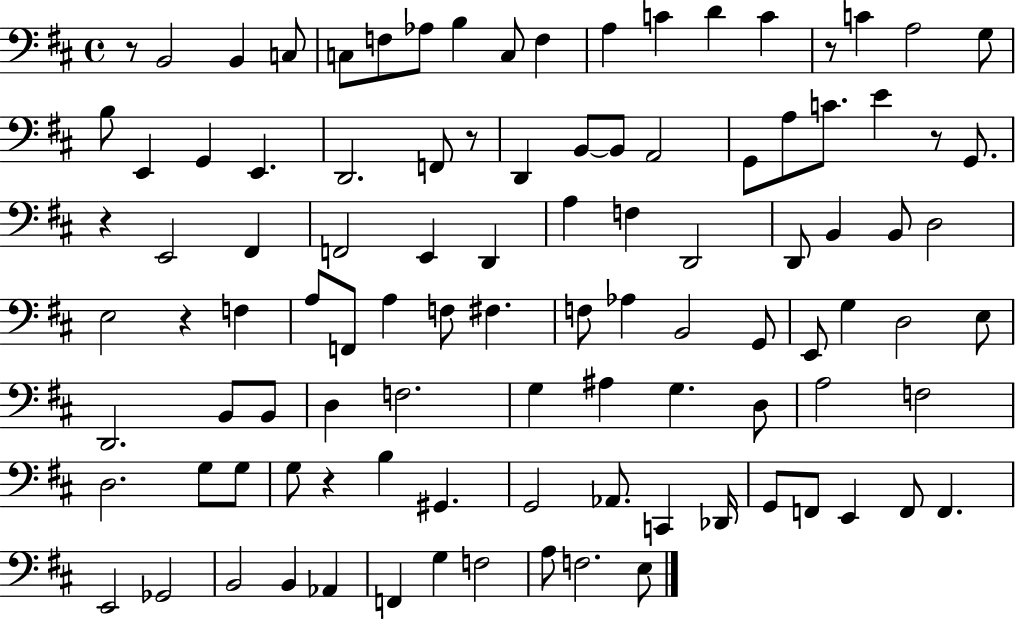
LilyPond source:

{
  \clef bass
  \time 4/4
  \defaultTimeSignature
  \key d \major
  r8 b,2 b,4 c8 | c8 f8 aes8 b4 c8 f4 | a4 c'4 d'4 c'4 | r8 c'4 a2 g8 | \break b8 e,4 g,4 e,4. | d,2. f,8 r8 | d,4 b,8~ b,8 a,2 | g,8 a8 c'8. e'4 r8 g,8. | \break r4 e,2 fis,4 | f,2 e,4 d,4 | a4 f4 d,2 | d,8 b,4 b,8 d2 | \break e2 r4 f4 | a8 f,8 a4 f8 fis4. | f8 aes4 b,2 g,8 | e,8 g4 d2 e8 | \break d,2. b,8 b,8 | d4 f2. | g4 ais4 g4. d8 | a2 f2 | \break d2. g8 g8 | g8 r4 b4 gis,4. | g,2 aes,8. c,4 des,16 | g,8 f,8 e,4 f,8 f,4. | \break e,2 ges,2 | b,2 b,4 aes,4 | f,4 g4 f2 | a8 f2. e8 | \break \bar "|."
}